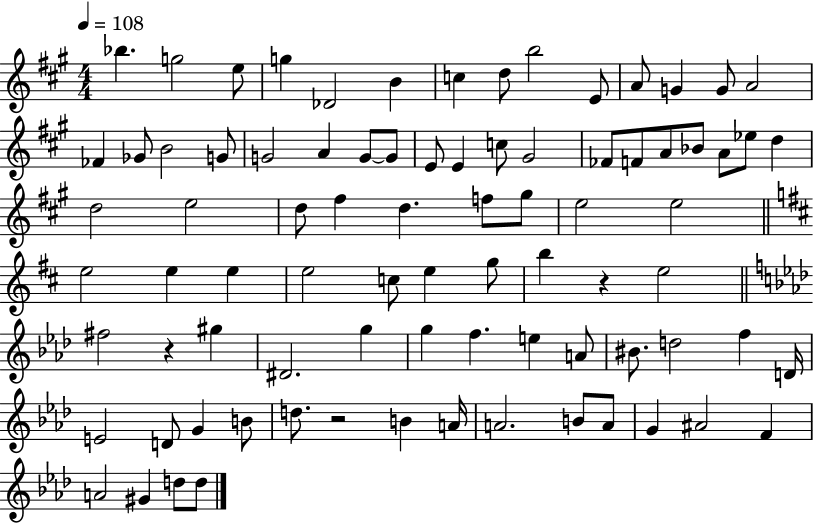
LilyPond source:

{
  \clef treble
  \numericTimeSignature
  \time 4/4
  \key a \major
  \tempo 4 = 108
  bes''4. g''2 e''8 | g''4 des'2 b'4 | c''4 d''8 b''2 e'8 | a'8 g'4 g'8 a'2 | \break fes'4 ges'8 b'2 g'8 | g'2 a'4 g'8~ g'8 | e'8 e'4 c''8 gis'2 | fes'8 f'8 a'8 bes'8 a'8 ees''8 d''4 | \break d''2 e''2 | d''8 fis''4 d''4. f''8 gis''8 | e''2 e''2 | \bar "||" \break \key d \major e''2 e''4 e''4 | e''2 c''8 e''4 g''8 | b''4 r4 e''2 | \bar "||" \break \key aes \major fis''2 r4 gis''4 | dis'2. g''4 | g''4 f''4. e''4 a'8 | bis'8. d''2 f''4 d'16 | \break e'2 d'8 g'4 b'8 | d''8. r2 b'4 a'16 | a'2. b'8 a'8 | g'4 ais'2 f'4 | \break a'2 gis'4 d''8 d''8 | \bar "|."
}